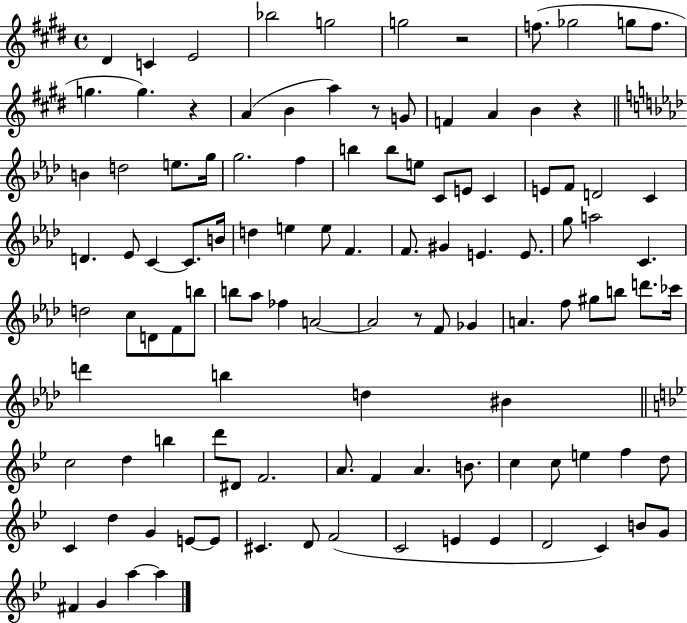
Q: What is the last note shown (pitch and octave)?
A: A5